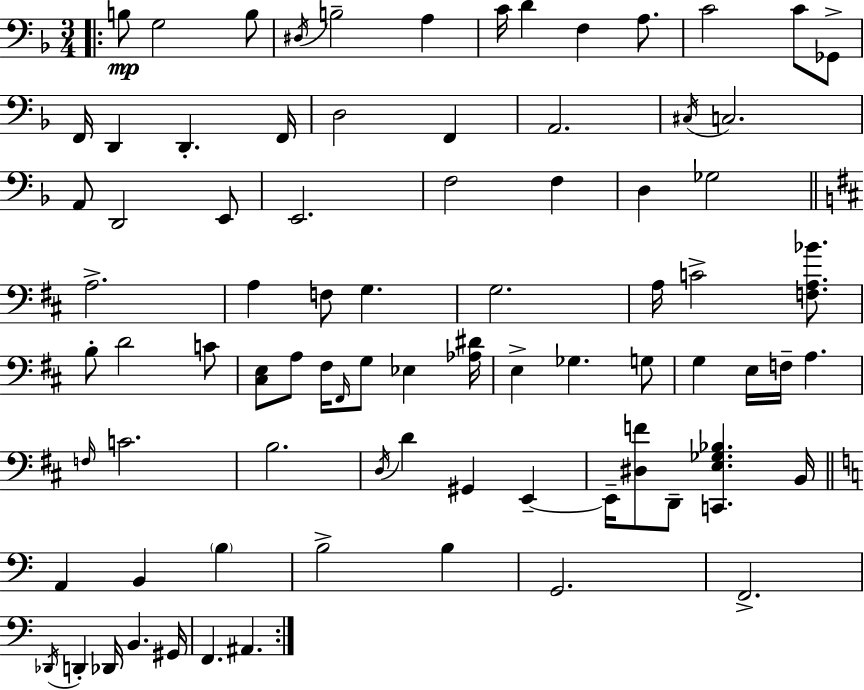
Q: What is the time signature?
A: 3/4